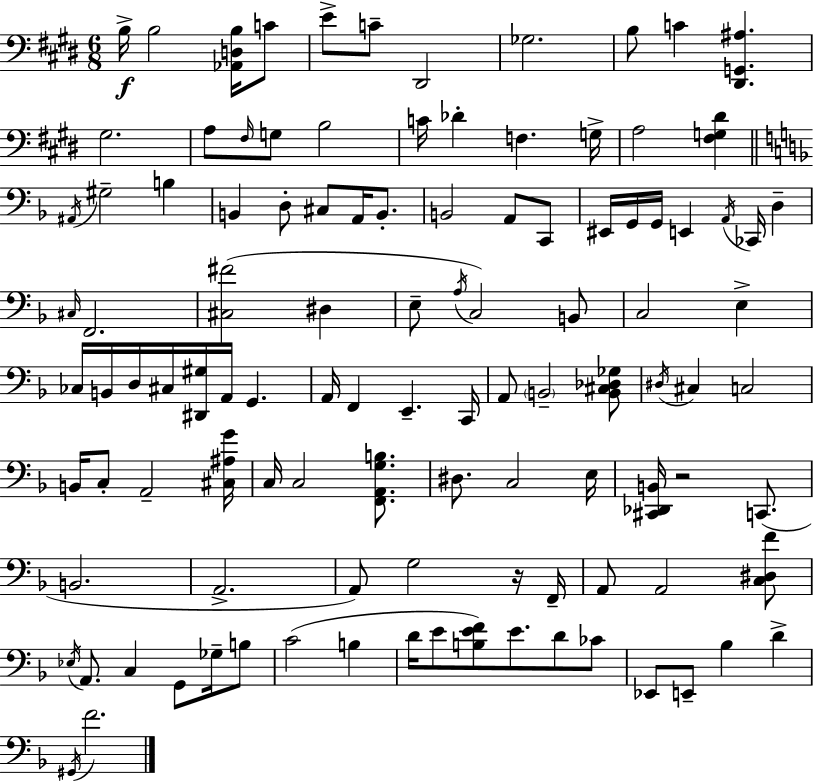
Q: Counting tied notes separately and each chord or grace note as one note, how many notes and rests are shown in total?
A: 109